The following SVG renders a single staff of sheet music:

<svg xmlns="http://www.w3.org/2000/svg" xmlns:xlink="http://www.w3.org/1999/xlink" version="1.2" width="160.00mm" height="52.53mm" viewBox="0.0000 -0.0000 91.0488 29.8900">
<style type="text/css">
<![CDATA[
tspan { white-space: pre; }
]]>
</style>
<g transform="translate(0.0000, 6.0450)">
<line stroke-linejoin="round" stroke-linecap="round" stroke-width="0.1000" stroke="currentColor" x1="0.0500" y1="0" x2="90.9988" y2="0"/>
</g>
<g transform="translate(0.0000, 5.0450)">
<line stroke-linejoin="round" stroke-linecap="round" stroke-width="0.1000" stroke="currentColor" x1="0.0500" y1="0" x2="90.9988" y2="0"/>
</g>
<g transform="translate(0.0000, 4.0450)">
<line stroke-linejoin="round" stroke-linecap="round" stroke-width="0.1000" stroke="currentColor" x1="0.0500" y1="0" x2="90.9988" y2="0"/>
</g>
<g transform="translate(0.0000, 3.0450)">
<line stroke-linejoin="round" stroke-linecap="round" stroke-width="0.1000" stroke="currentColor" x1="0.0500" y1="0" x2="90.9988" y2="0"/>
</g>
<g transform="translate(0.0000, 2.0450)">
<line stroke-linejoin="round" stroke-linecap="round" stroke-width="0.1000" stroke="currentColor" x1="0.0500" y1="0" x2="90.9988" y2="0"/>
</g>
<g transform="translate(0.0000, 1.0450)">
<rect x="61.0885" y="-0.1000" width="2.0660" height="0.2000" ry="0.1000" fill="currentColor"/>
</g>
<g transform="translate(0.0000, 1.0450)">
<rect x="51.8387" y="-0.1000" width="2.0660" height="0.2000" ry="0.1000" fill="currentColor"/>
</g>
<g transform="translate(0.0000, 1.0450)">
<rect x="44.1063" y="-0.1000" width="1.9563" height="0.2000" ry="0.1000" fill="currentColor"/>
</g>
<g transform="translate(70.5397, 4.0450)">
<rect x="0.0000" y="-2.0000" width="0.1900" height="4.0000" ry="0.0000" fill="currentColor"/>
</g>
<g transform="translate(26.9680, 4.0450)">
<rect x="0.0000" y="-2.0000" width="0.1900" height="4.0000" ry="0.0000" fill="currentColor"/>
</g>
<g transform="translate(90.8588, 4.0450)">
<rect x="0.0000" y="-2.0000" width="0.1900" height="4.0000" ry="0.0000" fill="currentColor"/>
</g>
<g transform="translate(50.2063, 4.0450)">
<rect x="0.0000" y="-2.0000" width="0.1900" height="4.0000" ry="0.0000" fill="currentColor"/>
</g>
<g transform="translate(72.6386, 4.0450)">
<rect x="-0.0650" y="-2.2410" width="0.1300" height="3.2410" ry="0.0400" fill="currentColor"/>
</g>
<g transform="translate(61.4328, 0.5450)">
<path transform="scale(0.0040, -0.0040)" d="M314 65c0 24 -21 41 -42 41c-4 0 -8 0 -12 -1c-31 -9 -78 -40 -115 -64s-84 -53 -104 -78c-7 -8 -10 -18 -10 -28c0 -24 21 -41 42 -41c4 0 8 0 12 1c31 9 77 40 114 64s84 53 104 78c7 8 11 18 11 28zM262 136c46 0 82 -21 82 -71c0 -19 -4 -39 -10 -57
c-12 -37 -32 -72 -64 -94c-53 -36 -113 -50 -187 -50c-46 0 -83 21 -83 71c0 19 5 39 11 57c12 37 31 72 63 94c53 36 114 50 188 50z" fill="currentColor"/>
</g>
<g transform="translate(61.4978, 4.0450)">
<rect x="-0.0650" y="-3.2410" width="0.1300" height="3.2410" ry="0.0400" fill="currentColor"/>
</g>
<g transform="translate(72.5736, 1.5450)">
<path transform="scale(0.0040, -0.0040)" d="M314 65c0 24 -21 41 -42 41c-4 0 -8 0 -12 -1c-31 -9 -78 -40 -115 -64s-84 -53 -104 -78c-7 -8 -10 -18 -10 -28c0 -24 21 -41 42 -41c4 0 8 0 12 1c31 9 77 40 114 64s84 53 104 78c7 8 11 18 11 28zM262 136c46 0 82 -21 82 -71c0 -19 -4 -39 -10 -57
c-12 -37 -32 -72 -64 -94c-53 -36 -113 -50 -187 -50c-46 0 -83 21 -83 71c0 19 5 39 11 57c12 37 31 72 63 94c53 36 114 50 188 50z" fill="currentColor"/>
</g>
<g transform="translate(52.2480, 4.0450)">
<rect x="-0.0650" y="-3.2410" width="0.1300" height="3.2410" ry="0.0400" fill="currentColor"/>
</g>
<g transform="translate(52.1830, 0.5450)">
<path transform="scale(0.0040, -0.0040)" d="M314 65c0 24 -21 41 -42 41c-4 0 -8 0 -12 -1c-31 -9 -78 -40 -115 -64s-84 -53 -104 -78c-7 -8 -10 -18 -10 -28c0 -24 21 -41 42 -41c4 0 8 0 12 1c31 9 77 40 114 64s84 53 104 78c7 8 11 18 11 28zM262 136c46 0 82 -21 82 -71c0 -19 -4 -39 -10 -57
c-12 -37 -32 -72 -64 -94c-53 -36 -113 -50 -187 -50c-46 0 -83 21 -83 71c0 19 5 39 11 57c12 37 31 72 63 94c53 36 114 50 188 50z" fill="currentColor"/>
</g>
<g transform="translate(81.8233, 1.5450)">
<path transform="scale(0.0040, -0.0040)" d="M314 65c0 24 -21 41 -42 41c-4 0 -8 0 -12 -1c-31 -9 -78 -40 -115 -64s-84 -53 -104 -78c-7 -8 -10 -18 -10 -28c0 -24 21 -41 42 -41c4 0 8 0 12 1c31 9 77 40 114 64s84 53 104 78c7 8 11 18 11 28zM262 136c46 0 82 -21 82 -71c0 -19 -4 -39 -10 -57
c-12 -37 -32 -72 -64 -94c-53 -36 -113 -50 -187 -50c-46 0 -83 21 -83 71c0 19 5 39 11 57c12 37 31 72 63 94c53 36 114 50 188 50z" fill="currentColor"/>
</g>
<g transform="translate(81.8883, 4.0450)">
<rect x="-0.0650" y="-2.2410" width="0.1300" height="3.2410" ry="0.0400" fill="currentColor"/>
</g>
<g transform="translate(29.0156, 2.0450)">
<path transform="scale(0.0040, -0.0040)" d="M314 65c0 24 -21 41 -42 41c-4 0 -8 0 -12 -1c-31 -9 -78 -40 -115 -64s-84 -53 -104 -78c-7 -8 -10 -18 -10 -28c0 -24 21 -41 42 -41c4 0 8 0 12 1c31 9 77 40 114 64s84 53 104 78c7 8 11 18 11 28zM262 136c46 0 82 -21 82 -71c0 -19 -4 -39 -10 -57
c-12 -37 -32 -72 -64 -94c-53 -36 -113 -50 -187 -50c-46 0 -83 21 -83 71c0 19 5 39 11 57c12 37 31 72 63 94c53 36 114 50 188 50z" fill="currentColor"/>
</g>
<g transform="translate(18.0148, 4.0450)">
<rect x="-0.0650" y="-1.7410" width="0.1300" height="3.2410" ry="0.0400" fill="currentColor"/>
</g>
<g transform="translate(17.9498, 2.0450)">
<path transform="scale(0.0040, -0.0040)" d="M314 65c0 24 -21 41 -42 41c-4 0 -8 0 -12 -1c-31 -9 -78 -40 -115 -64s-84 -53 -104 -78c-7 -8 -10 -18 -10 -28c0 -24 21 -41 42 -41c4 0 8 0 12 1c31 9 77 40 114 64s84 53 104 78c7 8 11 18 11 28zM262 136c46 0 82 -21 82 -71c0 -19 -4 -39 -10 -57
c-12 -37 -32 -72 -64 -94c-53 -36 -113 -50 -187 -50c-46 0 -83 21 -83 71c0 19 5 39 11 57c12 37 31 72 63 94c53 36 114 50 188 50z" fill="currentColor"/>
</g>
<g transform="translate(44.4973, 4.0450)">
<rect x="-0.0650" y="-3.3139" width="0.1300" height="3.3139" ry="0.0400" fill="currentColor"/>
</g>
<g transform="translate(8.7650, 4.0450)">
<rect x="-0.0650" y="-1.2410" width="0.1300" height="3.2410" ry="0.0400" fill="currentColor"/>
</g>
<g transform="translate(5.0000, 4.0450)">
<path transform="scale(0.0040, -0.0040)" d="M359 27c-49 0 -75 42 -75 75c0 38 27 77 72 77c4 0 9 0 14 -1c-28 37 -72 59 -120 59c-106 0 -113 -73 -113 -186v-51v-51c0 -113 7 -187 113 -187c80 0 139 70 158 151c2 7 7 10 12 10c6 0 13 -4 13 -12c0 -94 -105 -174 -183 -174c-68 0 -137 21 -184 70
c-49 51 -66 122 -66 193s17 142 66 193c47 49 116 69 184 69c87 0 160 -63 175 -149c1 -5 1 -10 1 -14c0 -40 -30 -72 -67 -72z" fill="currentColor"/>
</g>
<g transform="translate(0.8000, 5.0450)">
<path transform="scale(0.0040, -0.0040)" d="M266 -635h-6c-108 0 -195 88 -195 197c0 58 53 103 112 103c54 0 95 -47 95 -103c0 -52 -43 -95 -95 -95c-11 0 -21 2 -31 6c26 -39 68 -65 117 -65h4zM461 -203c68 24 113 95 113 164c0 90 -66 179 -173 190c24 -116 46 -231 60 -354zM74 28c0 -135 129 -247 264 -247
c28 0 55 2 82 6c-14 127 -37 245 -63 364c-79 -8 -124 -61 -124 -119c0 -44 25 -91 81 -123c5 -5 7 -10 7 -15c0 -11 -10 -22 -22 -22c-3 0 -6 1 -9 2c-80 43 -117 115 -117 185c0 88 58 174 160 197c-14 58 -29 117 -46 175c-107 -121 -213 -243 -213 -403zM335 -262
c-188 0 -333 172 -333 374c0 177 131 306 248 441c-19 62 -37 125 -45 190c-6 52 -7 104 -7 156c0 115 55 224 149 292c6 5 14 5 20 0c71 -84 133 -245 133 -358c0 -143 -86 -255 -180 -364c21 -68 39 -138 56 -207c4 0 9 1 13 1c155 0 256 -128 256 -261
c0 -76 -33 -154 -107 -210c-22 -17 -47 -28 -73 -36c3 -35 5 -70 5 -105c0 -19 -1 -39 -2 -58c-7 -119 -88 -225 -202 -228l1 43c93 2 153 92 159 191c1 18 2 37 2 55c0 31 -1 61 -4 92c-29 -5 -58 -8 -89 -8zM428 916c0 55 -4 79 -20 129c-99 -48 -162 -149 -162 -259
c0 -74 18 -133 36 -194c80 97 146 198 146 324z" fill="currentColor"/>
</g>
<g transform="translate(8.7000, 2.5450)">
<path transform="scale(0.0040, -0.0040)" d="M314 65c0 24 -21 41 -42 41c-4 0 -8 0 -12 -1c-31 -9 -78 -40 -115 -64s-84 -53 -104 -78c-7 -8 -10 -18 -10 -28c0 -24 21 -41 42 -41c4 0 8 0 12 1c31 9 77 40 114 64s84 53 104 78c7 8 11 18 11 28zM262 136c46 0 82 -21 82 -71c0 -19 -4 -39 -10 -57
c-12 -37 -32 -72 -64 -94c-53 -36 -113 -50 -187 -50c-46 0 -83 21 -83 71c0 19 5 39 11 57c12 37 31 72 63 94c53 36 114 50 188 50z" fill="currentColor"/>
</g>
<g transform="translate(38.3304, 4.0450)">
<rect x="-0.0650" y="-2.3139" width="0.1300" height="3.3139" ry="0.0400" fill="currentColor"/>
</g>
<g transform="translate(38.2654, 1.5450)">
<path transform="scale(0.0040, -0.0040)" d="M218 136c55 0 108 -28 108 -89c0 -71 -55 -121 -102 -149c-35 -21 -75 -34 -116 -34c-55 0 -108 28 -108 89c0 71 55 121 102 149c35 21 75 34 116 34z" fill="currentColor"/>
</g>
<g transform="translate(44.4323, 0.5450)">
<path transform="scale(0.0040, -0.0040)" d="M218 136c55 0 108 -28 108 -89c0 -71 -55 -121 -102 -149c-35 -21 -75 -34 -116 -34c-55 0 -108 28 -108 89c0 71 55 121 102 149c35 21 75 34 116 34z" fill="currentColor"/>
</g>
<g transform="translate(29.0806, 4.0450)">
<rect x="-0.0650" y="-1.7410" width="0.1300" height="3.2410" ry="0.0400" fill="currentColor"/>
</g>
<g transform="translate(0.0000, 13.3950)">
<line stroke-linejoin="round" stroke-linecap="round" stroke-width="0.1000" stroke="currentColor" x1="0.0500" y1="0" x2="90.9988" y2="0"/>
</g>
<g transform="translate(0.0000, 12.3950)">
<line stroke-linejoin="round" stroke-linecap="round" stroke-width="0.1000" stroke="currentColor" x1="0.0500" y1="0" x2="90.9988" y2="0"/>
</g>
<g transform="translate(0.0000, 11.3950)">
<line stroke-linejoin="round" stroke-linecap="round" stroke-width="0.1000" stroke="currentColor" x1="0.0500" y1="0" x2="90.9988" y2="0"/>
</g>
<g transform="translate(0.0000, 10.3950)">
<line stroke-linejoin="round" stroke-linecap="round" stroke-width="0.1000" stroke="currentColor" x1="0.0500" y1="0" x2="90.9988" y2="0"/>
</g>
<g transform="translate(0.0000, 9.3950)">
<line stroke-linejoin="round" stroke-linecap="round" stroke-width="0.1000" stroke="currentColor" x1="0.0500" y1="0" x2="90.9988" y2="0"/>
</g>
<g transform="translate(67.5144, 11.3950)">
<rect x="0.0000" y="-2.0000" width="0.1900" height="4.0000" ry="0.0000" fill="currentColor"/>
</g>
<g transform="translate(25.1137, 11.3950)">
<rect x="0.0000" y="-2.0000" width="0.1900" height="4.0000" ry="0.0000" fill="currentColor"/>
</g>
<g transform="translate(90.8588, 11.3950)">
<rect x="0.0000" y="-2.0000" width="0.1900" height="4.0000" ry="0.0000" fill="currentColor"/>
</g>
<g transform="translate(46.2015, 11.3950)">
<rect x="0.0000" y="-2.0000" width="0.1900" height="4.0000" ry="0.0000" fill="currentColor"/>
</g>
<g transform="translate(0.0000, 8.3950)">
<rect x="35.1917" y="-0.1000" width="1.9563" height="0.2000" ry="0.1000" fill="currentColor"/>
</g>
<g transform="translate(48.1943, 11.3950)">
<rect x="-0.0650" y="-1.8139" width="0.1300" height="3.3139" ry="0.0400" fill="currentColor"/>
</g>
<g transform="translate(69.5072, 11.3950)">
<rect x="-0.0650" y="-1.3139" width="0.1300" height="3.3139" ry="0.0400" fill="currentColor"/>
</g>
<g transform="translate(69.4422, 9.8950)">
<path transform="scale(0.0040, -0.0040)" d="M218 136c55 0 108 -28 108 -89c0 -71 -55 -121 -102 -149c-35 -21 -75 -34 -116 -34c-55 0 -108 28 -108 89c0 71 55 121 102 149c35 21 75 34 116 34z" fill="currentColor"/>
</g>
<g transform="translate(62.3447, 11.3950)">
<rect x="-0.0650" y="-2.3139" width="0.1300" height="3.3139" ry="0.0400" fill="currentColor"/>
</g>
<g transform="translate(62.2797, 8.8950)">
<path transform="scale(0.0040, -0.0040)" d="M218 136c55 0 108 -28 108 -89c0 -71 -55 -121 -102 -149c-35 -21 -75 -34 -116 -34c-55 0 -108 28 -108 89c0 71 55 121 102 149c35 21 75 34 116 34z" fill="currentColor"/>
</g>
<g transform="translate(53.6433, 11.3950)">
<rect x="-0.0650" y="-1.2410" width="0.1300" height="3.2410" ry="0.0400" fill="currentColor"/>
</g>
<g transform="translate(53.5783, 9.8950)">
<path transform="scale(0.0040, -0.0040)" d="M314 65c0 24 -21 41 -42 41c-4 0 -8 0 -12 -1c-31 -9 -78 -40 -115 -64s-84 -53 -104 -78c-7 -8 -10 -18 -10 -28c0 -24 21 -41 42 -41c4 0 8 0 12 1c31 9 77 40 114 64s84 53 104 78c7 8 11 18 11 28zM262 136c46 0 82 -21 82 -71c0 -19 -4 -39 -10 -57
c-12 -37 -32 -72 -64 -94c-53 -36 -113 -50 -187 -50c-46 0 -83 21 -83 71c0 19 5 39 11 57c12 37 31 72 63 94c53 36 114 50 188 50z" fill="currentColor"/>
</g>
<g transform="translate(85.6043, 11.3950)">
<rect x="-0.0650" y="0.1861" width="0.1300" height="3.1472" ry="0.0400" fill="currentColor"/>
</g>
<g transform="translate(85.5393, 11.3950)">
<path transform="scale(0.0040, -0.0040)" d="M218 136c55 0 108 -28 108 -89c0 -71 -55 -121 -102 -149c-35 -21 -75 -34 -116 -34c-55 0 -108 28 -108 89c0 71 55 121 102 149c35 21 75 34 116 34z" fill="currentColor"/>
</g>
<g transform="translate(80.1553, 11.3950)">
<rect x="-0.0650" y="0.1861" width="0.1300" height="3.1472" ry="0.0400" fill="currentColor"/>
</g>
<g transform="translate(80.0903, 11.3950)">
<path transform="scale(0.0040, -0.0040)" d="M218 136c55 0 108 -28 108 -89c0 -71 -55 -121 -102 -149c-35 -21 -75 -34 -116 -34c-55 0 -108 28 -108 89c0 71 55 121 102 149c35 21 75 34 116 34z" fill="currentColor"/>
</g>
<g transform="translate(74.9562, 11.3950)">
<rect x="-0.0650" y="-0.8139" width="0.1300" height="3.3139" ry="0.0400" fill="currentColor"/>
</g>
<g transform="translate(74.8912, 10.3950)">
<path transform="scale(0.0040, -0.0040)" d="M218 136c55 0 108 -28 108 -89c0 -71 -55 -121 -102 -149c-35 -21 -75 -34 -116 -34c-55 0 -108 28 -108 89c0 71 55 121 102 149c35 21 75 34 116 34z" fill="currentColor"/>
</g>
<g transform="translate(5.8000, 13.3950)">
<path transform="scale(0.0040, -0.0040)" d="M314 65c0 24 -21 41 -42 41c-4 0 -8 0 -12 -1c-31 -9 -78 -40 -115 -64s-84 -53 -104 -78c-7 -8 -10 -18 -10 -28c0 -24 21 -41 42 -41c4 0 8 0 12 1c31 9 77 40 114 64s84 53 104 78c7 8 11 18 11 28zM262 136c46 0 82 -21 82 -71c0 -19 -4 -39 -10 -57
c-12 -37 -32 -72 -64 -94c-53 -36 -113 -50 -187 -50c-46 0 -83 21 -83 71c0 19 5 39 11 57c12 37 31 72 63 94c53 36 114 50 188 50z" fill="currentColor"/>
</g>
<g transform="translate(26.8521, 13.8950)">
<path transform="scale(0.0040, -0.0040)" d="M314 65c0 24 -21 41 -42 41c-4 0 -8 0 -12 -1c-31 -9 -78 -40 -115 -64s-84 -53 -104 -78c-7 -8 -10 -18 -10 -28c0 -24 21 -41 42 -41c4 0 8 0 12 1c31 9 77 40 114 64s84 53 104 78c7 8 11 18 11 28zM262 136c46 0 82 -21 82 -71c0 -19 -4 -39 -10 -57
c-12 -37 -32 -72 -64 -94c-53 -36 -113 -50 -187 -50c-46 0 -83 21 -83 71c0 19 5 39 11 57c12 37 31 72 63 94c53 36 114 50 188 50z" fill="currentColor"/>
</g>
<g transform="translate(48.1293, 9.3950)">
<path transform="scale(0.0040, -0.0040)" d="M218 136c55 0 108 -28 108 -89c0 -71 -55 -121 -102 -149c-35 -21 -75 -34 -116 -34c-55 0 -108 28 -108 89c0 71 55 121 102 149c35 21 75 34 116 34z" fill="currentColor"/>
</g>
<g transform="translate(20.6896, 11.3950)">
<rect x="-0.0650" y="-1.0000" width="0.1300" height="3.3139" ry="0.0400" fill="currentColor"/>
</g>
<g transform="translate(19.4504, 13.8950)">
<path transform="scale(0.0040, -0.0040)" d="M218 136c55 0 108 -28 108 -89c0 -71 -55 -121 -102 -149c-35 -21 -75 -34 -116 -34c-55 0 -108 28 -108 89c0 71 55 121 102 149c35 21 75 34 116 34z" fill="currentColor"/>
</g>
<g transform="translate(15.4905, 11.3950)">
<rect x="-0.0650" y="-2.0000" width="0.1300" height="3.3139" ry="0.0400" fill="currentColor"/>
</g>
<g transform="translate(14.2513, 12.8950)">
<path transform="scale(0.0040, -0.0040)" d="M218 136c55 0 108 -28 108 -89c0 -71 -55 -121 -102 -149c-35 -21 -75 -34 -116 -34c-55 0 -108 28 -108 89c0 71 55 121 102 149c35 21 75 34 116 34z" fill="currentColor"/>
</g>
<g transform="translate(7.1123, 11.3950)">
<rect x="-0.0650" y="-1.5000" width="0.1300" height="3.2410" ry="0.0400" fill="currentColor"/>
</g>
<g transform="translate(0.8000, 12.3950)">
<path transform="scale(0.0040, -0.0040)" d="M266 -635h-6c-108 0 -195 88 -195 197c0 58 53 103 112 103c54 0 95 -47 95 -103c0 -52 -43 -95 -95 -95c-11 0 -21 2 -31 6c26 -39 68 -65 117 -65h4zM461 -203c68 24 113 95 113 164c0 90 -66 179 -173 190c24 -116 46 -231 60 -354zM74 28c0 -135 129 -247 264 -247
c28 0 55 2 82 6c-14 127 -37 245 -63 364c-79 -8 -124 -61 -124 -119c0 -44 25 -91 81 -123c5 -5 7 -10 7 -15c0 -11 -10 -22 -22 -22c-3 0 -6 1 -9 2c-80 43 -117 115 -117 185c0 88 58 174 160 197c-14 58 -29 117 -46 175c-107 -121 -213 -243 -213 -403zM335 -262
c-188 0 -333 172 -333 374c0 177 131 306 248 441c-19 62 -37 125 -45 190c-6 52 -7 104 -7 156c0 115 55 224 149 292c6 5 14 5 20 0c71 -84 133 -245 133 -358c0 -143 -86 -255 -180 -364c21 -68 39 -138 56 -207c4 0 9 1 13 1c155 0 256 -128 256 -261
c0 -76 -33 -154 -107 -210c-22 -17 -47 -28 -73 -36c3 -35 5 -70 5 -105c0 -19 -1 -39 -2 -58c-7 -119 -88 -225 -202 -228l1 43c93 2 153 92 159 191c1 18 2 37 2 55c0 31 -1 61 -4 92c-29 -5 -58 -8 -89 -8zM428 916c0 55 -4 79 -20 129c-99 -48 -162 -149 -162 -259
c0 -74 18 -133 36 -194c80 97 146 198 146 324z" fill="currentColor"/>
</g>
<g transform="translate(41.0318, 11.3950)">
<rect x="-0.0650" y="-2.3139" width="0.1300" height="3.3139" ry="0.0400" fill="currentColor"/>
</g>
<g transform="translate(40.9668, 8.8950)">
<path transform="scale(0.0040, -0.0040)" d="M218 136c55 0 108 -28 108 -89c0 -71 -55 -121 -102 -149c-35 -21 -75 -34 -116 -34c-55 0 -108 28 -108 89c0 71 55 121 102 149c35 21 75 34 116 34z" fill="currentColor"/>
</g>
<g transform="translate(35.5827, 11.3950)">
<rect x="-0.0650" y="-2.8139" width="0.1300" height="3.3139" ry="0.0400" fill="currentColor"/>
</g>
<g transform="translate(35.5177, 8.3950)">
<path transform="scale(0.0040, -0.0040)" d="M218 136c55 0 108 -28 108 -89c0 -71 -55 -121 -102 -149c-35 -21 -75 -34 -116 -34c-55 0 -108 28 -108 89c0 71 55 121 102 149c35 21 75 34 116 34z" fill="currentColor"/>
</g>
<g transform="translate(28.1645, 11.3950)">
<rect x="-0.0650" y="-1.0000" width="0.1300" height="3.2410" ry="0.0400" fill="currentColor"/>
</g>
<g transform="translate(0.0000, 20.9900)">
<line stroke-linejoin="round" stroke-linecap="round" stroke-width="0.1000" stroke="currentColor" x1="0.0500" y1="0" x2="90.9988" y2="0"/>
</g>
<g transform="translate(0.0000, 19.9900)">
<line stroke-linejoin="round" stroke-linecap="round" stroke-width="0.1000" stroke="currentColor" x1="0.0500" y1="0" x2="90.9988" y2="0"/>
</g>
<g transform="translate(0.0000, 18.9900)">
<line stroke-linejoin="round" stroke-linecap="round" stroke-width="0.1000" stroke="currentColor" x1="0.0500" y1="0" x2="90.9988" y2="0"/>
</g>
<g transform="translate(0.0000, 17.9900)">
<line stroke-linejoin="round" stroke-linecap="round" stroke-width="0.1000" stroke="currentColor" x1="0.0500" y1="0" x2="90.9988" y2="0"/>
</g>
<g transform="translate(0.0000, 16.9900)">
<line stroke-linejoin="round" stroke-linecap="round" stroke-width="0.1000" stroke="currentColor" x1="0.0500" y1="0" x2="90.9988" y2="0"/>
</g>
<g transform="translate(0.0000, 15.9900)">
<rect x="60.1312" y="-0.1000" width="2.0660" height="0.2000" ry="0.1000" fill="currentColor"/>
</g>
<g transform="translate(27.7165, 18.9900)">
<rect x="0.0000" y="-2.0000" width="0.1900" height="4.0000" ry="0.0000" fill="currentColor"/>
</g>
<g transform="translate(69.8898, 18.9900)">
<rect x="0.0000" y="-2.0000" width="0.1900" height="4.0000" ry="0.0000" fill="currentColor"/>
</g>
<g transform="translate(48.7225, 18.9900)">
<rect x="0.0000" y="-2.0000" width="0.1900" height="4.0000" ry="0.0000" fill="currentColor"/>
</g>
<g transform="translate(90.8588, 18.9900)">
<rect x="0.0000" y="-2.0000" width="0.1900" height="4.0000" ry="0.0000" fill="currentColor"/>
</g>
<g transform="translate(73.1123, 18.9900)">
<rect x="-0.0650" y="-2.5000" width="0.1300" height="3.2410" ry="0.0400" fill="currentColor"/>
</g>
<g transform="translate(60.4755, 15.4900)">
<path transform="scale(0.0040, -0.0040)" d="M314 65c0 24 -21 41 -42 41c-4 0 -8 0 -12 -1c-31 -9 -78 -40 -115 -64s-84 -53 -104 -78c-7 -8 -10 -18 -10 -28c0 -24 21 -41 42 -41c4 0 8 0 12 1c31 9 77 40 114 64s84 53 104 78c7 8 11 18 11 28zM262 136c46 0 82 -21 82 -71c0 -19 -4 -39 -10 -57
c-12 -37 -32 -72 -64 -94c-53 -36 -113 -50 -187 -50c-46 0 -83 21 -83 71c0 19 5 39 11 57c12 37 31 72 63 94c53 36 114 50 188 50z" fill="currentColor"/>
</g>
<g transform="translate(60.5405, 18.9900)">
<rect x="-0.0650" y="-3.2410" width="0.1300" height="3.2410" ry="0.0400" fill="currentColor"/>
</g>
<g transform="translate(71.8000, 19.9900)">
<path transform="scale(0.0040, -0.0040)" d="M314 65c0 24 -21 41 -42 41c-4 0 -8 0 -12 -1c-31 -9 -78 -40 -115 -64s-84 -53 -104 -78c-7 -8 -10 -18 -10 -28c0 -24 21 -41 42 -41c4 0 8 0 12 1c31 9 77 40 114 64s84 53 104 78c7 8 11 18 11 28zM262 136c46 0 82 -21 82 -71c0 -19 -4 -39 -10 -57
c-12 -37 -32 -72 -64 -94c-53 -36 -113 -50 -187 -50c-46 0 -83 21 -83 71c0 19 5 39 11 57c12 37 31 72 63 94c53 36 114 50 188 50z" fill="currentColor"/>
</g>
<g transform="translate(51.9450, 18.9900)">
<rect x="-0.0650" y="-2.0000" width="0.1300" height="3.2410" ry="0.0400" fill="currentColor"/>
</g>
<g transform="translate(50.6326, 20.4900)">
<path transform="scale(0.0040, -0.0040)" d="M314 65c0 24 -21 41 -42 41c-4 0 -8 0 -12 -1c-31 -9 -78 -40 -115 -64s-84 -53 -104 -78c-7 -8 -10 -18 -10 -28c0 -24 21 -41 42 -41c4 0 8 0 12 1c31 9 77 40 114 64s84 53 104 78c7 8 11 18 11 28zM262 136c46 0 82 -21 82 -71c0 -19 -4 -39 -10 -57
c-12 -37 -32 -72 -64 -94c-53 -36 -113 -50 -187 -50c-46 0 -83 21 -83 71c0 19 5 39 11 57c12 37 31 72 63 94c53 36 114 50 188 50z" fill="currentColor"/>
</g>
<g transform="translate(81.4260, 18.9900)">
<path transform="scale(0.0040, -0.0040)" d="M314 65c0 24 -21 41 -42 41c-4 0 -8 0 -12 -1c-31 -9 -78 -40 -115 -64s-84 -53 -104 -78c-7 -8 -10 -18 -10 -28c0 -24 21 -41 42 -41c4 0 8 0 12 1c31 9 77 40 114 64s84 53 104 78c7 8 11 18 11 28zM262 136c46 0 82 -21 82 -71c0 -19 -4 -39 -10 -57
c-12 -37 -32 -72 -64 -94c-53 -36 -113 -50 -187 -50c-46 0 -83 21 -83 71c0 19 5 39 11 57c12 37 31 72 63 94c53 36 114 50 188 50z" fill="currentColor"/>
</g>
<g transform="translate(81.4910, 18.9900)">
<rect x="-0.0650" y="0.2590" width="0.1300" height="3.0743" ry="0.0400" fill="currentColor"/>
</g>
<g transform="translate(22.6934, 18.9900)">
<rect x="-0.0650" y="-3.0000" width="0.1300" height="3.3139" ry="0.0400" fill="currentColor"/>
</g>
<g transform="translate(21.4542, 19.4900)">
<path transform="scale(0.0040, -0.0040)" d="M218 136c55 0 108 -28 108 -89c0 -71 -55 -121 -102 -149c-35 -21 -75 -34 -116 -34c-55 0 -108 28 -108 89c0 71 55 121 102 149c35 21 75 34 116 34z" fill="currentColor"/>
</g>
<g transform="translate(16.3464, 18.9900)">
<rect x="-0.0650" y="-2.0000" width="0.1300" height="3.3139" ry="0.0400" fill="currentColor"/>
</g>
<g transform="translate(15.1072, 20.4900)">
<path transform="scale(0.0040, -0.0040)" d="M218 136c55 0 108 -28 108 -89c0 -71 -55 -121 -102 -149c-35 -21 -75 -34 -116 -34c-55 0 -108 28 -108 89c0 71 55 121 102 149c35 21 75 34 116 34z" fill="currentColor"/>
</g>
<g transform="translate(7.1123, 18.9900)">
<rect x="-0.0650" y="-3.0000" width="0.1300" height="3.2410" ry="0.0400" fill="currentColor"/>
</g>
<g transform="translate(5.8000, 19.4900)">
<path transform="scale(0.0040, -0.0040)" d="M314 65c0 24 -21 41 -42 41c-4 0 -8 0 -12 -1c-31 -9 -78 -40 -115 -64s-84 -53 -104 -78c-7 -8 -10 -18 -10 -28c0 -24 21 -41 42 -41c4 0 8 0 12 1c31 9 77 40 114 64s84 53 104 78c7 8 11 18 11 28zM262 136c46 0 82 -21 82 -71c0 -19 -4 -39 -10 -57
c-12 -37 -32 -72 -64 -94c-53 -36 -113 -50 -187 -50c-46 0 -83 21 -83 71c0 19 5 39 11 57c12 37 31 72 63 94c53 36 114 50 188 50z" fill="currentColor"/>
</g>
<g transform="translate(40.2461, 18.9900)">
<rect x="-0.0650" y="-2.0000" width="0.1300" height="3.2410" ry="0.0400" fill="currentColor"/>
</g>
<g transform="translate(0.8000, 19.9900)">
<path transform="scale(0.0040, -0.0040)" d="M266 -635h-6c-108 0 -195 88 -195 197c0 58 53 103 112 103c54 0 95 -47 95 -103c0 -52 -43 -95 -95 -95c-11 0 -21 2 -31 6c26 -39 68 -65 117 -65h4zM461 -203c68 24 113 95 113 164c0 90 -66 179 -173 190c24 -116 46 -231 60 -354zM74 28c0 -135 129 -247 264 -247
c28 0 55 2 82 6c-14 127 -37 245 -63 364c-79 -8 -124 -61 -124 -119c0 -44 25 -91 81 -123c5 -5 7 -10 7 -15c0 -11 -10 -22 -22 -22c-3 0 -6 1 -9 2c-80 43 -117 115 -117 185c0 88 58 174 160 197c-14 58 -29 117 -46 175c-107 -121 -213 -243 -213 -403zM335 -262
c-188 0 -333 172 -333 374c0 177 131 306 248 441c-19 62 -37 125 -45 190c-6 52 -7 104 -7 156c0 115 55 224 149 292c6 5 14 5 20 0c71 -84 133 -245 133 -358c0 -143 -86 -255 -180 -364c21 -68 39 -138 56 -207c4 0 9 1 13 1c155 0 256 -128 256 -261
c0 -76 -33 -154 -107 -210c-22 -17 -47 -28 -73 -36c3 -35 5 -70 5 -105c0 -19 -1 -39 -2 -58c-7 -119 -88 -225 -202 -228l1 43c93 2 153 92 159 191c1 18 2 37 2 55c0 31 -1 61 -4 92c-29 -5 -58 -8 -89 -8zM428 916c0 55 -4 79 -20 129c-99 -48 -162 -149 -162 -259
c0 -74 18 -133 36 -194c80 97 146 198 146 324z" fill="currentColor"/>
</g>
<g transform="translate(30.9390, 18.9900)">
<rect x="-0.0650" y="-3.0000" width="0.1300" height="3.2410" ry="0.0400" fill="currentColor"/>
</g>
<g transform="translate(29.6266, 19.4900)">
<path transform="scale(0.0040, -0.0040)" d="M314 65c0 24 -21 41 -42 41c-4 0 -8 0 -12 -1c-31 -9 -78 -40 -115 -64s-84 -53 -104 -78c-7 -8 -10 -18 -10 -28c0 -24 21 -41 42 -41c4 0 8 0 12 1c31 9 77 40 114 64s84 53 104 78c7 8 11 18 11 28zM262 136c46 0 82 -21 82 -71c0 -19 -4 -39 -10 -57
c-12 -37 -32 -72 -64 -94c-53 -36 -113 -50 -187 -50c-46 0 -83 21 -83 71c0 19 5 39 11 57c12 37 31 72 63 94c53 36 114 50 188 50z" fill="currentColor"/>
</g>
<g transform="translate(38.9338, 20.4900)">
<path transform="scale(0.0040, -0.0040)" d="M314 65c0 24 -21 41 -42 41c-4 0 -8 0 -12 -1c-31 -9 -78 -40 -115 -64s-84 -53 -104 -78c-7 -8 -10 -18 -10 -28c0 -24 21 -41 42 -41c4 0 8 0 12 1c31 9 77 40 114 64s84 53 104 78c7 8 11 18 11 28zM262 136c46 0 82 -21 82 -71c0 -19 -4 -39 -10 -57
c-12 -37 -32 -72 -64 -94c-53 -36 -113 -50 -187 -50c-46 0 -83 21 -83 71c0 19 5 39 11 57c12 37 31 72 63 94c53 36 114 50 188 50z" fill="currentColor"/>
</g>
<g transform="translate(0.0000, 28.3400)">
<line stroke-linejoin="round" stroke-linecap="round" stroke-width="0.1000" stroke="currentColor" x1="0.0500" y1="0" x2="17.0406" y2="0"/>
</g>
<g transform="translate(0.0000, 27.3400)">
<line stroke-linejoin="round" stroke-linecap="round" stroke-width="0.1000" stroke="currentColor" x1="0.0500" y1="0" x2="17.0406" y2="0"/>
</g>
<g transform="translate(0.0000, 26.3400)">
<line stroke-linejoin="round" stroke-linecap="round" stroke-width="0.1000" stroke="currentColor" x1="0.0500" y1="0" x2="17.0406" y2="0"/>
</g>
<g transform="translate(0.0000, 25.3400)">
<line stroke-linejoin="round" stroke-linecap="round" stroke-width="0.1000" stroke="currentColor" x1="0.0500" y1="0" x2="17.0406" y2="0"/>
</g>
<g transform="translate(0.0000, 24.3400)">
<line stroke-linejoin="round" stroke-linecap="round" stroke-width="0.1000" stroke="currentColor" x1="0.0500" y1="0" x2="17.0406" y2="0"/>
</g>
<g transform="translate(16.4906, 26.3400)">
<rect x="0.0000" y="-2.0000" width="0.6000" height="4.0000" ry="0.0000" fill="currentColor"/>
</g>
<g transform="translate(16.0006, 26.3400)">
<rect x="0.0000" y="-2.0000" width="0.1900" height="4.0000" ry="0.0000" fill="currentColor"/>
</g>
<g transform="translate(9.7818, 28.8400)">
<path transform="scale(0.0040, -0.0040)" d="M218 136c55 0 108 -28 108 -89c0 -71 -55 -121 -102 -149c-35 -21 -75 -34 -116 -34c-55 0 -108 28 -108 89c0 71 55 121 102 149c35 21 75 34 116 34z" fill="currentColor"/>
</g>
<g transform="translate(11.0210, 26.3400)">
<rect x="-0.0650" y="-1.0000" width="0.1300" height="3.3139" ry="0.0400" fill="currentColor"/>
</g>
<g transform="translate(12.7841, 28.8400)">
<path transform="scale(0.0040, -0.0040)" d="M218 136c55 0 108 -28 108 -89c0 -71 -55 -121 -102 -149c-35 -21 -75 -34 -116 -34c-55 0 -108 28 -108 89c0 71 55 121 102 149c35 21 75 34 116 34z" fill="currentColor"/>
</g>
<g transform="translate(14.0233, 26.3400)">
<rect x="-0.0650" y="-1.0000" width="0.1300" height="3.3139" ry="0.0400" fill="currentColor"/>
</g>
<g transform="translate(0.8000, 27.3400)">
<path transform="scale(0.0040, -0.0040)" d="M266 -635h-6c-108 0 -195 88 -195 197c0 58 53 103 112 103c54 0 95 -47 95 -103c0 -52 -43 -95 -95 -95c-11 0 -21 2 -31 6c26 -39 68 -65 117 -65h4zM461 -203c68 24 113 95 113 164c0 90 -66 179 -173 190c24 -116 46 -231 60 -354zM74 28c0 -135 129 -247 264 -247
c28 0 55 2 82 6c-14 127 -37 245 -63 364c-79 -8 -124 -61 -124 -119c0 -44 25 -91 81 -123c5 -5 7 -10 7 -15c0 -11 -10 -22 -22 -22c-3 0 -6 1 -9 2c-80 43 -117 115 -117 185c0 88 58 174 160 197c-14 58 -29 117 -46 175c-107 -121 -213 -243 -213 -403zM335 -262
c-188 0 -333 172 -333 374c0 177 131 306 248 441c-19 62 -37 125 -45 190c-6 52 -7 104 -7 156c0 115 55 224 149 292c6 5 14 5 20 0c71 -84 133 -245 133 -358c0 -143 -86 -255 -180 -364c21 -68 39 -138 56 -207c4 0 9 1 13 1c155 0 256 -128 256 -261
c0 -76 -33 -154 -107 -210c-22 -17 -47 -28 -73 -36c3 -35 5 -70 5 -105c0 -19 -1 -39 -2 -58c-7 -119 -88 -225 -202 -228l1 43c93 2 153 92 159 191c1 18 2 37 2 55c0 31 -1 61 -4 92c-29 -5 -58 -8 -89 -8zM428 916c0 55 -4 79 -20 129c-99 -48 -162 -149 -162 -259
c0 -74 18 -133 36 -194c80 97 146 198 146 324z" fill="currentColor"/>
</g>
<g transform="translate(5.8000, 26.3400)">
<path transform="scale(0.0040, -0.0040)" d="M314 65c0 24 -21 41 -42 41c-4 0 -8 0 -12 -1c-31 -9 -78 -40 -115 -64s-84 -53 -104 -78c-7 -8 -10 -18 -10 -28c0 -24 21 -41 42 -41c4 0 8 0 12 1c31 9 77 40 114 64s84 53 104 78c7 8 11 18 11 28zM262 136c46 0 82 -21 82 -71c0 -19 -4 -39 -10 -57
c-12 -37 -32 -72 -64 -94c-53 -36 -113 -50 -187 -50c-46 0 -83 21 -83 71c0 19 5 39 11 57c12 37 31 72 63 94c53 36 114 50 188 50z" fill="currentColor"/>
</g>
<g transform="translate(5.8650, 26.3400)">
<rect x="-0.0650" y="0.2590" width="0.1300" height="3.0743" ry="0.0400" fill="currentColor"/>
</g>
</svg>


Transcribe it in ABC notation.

X:1
T:
M:C
L:1/8
K:C
e4 f4 | f4 g2 b2 | b4 b4 | g4 g4 |
E4 F2 D2 | D4 a2 g2 | f2 e4 g2 | e2 d2 B2 B2 |
A4 F2 A2 | A4 F4 | F4 b4 | G4 B4 |
B4 D2 D2 |]